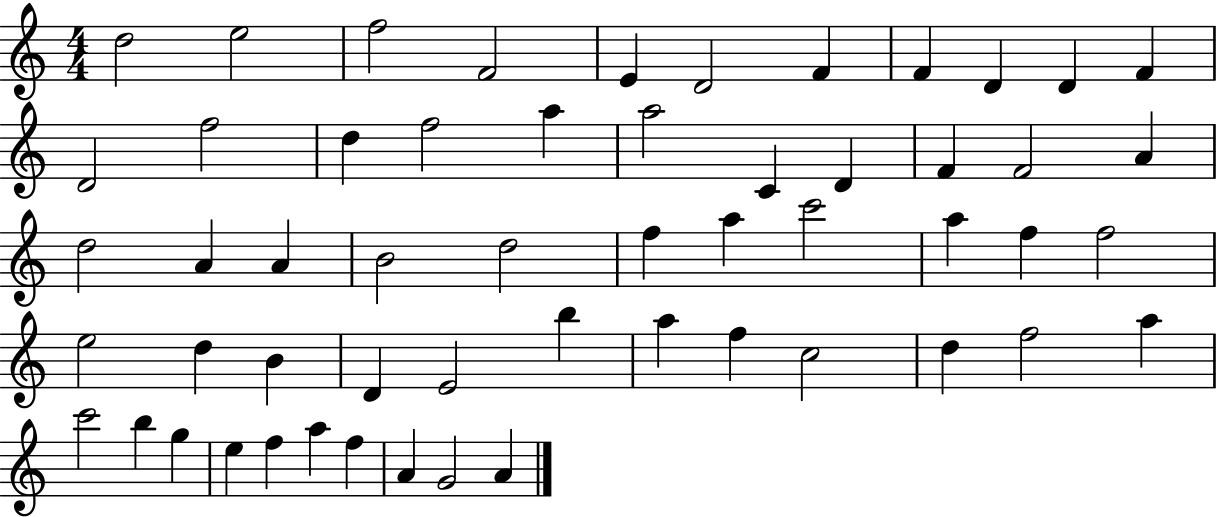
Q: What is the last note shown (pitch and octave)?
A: A4